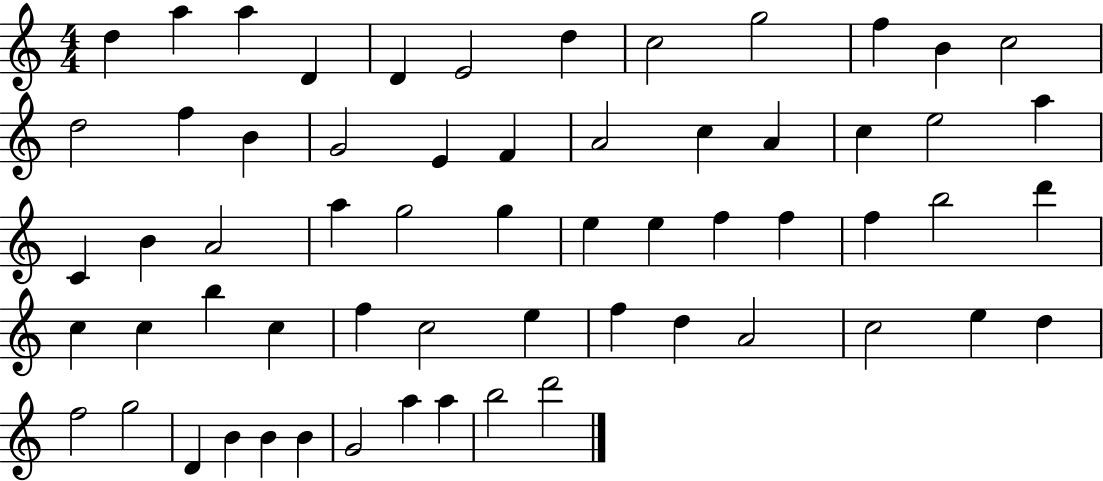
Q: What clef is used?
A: treble